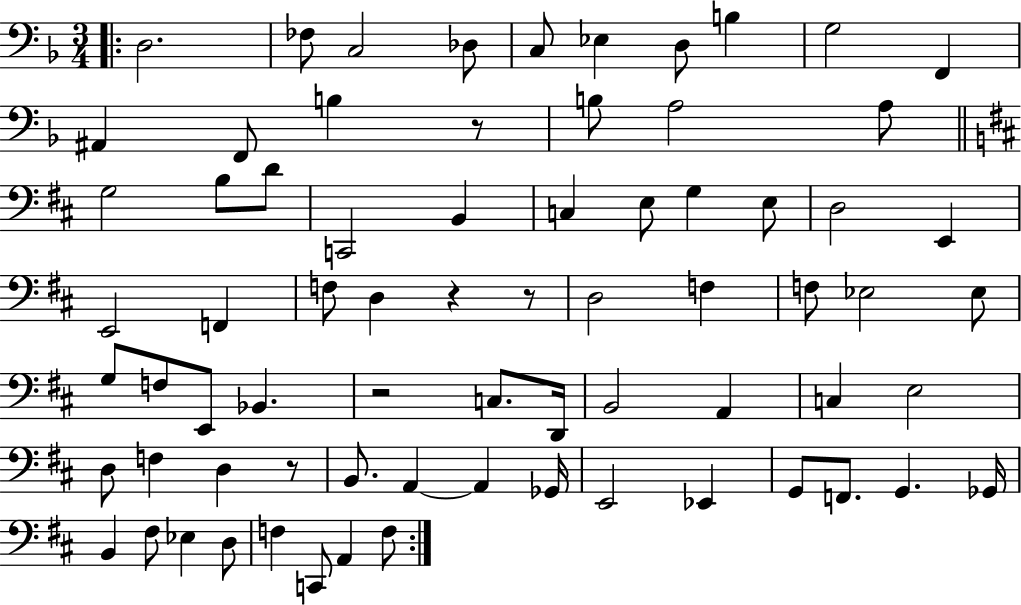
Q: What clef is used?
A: bass